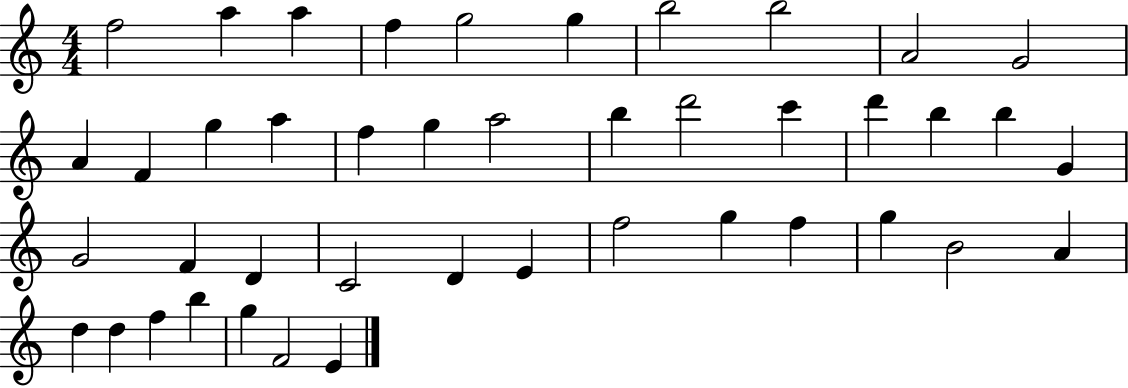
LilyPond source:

{
  \clef treble
  \numericTimeSignature
  \time 4/4
  \key c \major
  f''2 a''4 a''4 | f''4 g''2 g''4 | b''2 b''2 | a'2 g'2 | \break a'4 f'4 g''4 a''4 | f''4 g''4 a''2 | b''4 d'''2 c'''4 | d'''4 b''4 b''4 g'4 | \break g'2 f'4 d'4 | c'2 d'4 e'4 | f''2 g''4 f''4 | g''4 b'2 a'4 | \break d''4 d''4 f''4 b''4 | g''4 f'2 e'4 | \bar "|."
}